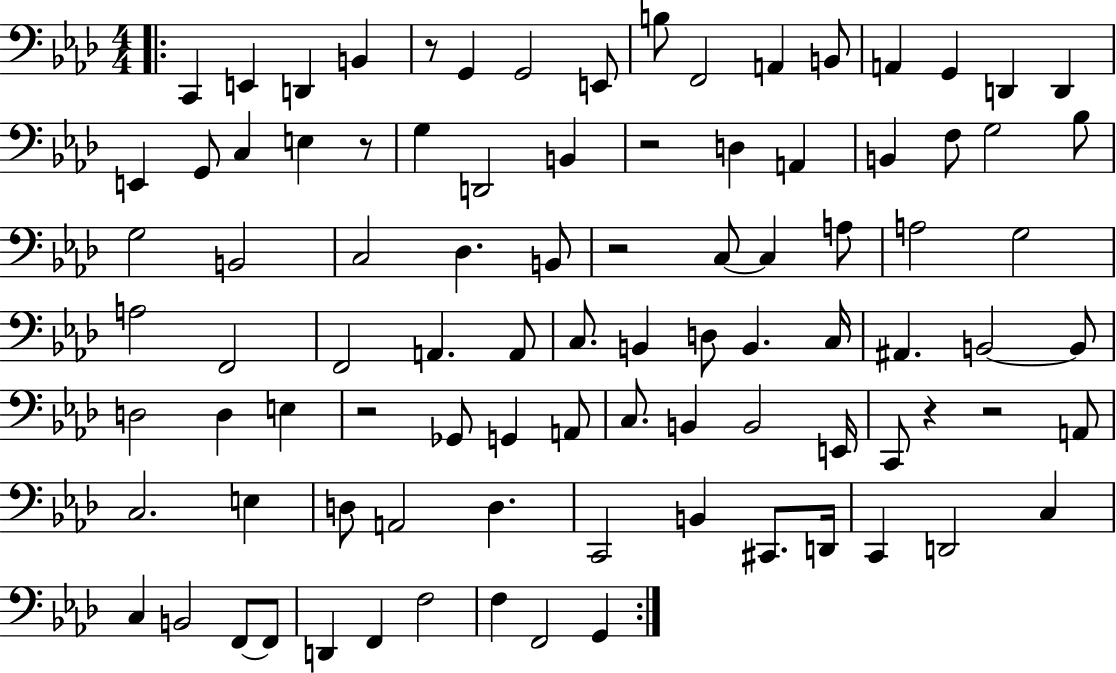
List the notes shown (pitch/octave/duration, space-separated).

C2/q E2/q D2/q B2/q R/e G2/q G2/h E2/e B3/e F2/h A2/q B2/e A2/q G2/q D2/q D2/q E2/q G2/e C3/q E3/q R/e G3/q D2/h B2/q R/h D3/q A2/q B2/q F3/e G3/h Bb3/e G3/h B2/h C3/h Db3/q. B2/e R/h C3/e C3/q A3/e A3/h G3/h A3/h F2/h F2/h A2/q. A2/e C3/e. B2/q D3/e B2/q. C3/s A#2/q. B2/h B2/e D3/h D3/q E3/q R/h Gb2/e G2/q A2/e C3/e. B2/q B2/h E2/s C2/e R/q R/h A2/e C3/h. E3/q D3/e A2/h D3/q. C2/h B2/q C#2/e. D2/s C2/q D2/h C3/q C3/q B2/h F2/e F2/e D2/q F2/q F3/h F3/q F2/h G2/q